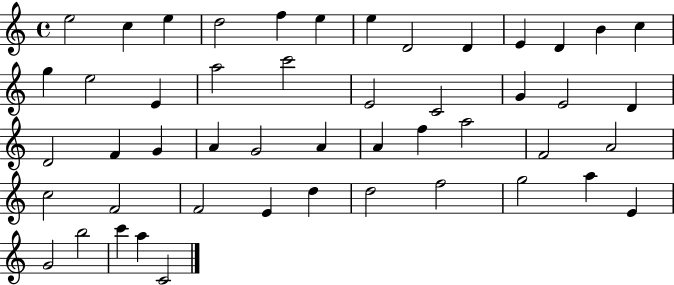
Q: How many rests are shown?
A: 0